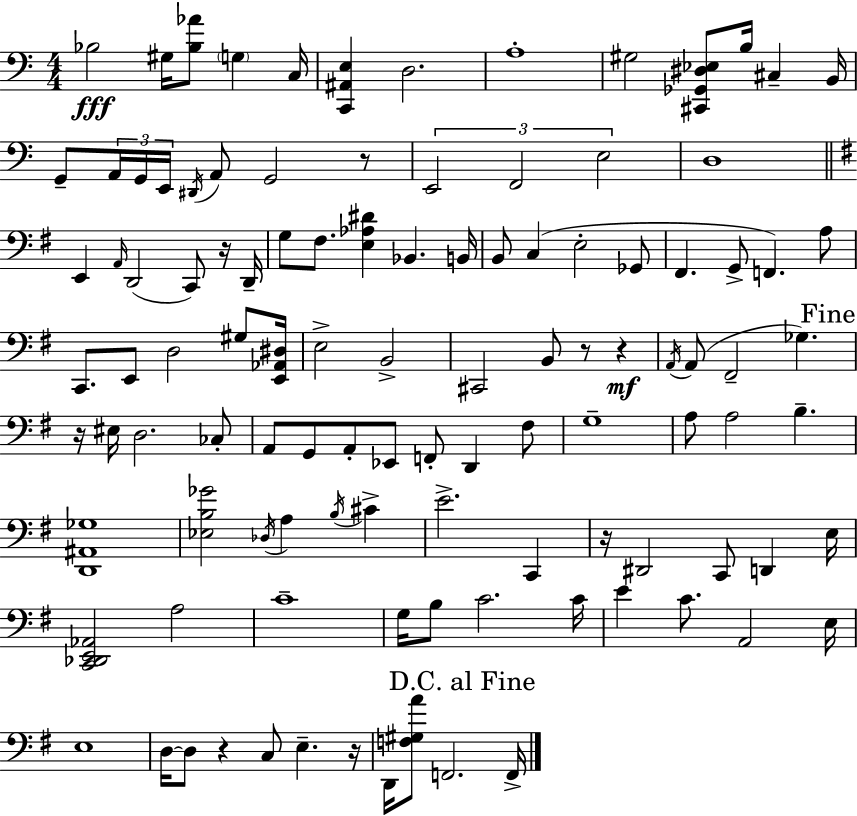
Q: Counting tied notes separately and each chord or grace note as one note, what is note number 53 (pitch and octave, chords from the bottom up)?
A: A2